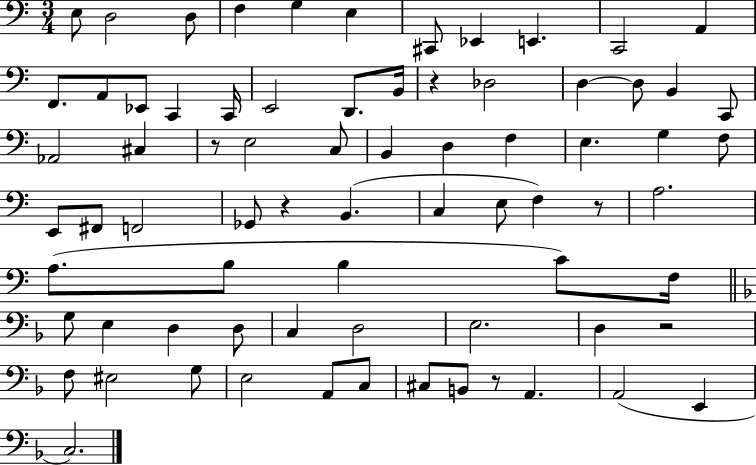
E3/e D3/h D3/e F3/q G3/q E3/q C#2/e Eb2/q E2/q. C2/h A2/q F2/e. A2/e Eb2/e C2/q C2/s E2/h D2/e. B2/s R/q Db3/h D3/q D3/e B2/q C2/e Ab2/h C#3/q R/e E3/h C3/e B2/q D3/q F3/q E3/q. G3/q F3/e E2/e F#2/e F2/h Gb2/e R/q B2/q. C3/q E3/e F3/q R/e A3/h. A3/e. B3/e B3/q C4/e F3/s G3/e E3/q D3/q D3/e C3/q D3/h E3/h. D3/q R/h F3/e E#3/h G3/e E3/h A2/e C3/e C#3/e B2/e R/e A2/q. A2/h E2/q C3/h.